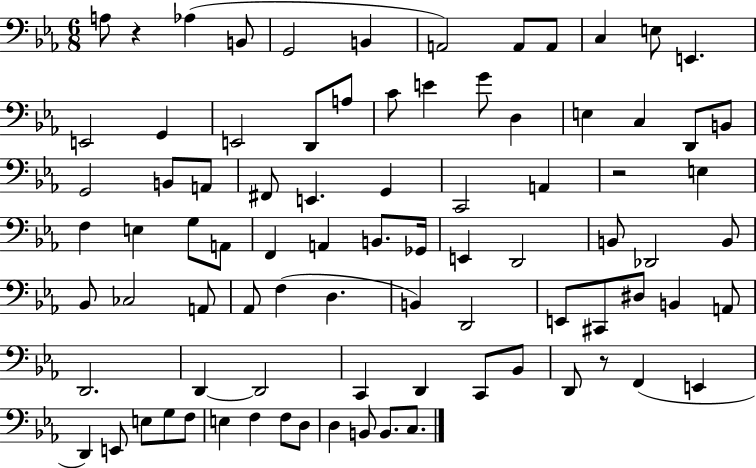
{
  \clef bass
  \numericTimeSignature
  \time 6/8
  \key ees \major
  a8 r4 aes4( b,8 | g,2 b,4 | a,2) a,8 a,8 | c4 e8 e,4. | \break e,2 g,4 | e,2 d,8 a8 | c'8 e'4 g'8 d4 | e4 c4 d,8 b,8 | \break g,2 b,8 a,8 | fis,8 e,4. g,4 | c,2 a,4 | r2 e4 | \break f4 e4 g8 a,8 | f,4 a,4 b,8. ges,16 | e,4 d,2 | b,8 des,2 b,8 | \break bes,8 ces2 a,8 | aes,8 f4( d4. | b,4) d,2 | e,8 cis,8 dis8 b,4 a,8 | \break d,2. | d,4~ d,2 | c,4 d,4 c,8 bes,8 | d,8 r8 f,4( e,4 | \break d,4) e,8 e8 g8 f8 | e4 f4 f8 d8 | d4 b,8 b,8. c8. | \bar "|."
}